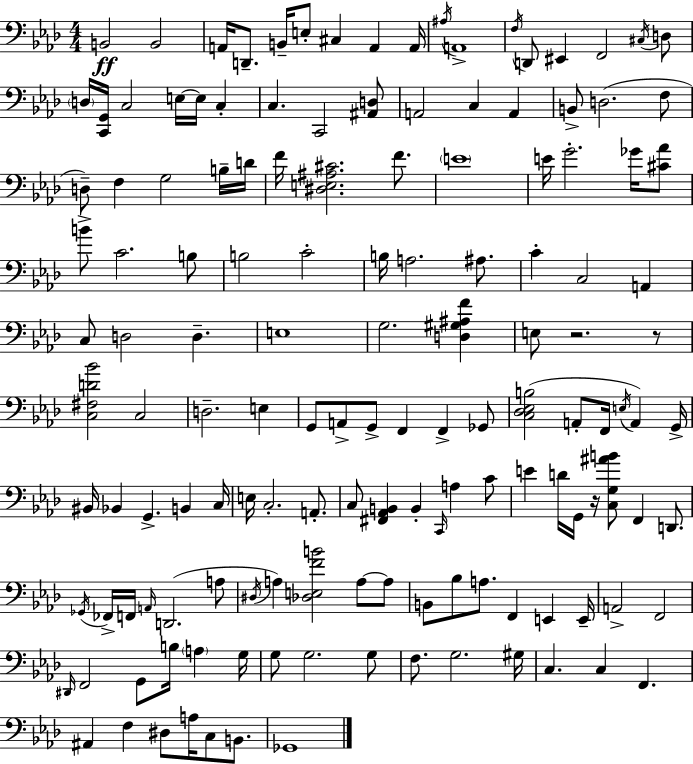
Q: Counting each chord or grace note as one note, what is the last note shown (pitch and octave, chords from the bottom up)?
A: Gb2